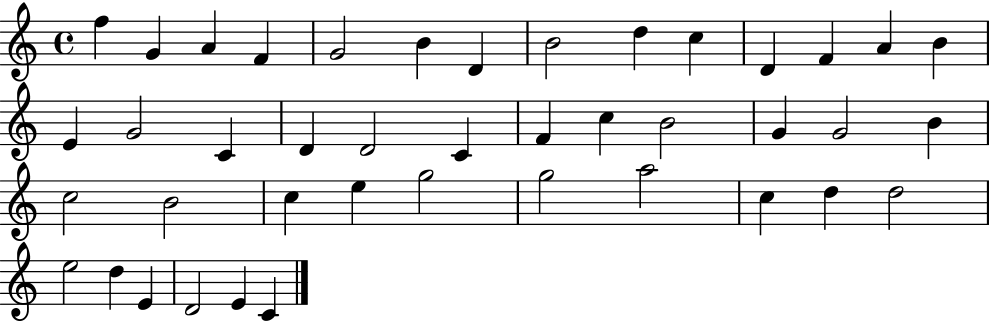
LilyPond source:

{
  \clef treble
  \time 4/4
  \defaultTimeSignature
  \key c \major
  f''4 g'4 a'4 f'4 | g'2 b'4 d'4 | b'2 d''4 c''4 | d'4 f'4 a'4 b'4 | \break e'4 g'2 c'4 | d'4 d'2 c'4 | f'4 c''4 b'2 | g'4 g'2 b'4 | \break c''2 b'2 | c''4 e''4 g''2 | g''2 a''2 | c''4 d''4 d''2 | \break e''2 d''4 e'4 | d'2 e'4 c'4 | \bar "|."
}